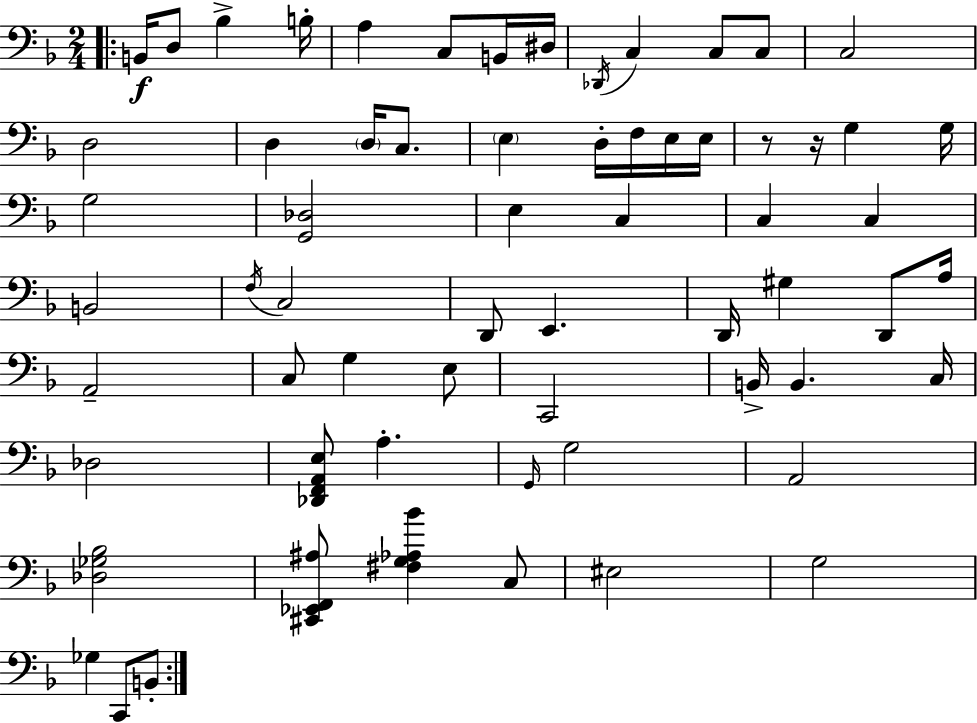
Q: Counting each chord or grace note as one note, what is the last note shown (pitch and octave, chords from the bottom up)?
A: B2